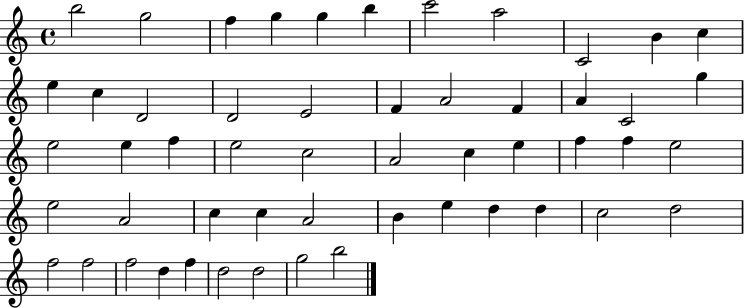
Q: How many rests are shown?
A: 0